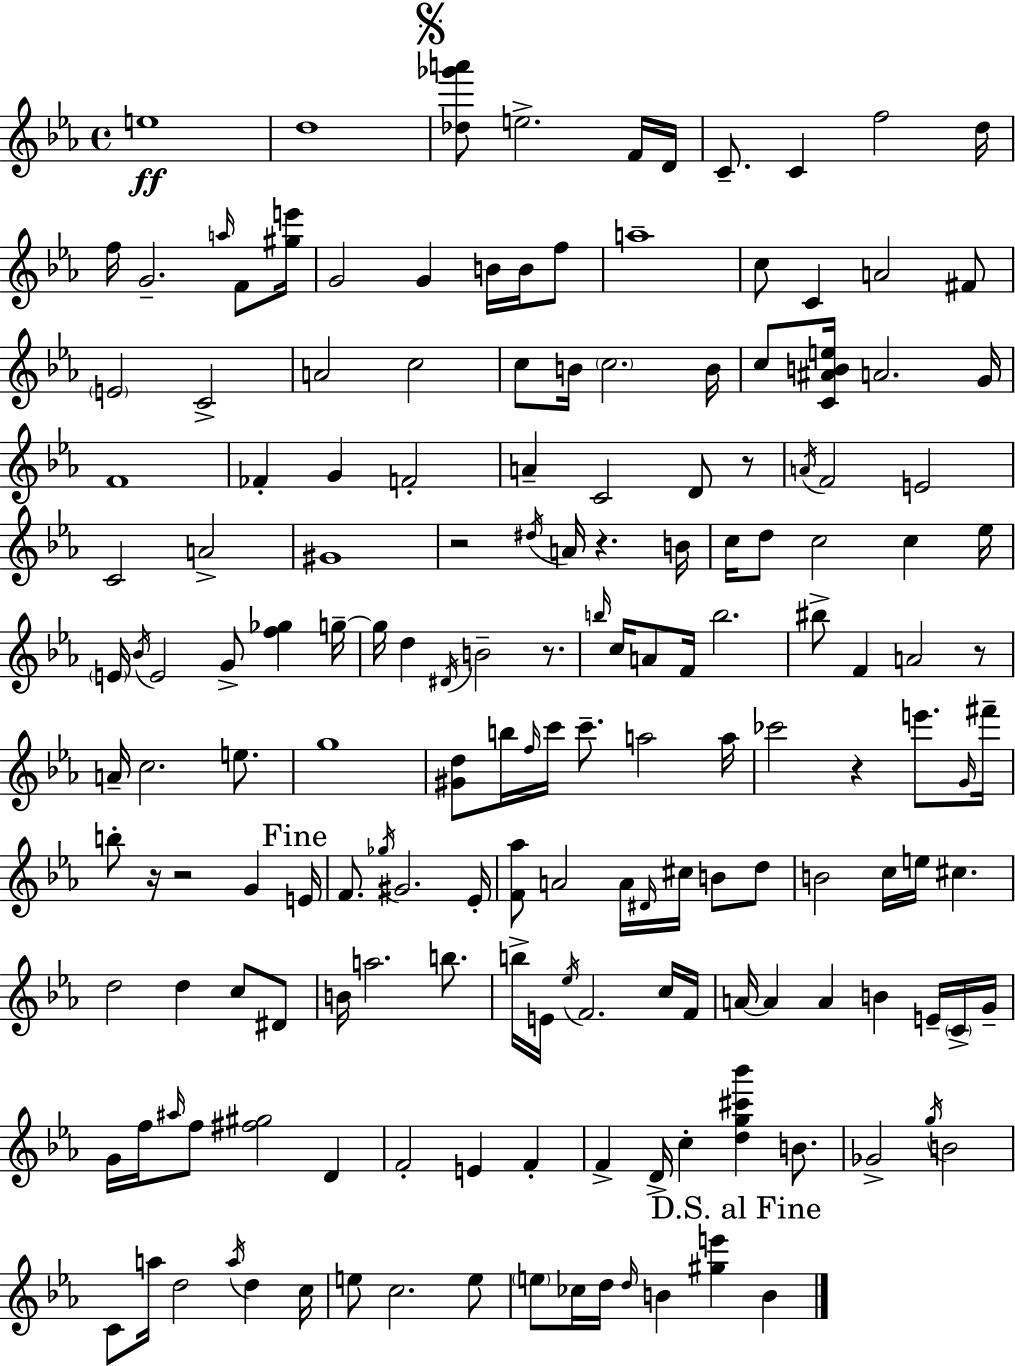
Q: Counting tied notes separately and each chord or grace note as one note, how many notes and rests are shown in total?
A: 170